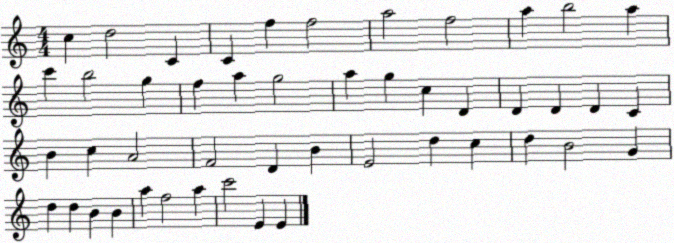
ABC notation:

X:1
T:
M:4/4
L:1/8
K:C
c2 d4 C2 | C2 f2 f4 | a4 f4 | a2 b4 a2 |
c'2 b4 g2 | f2 a2 g4 | a2 g2 c2 D2 | D2 D2 D2 C2 |
B2 c2 A4 | F4 D2 B2 | E4 d2 c2 | d2 B4 G2 |
d2 d2 B2 B2 | a2 f4 a2 | c'4 E2 E2 |]